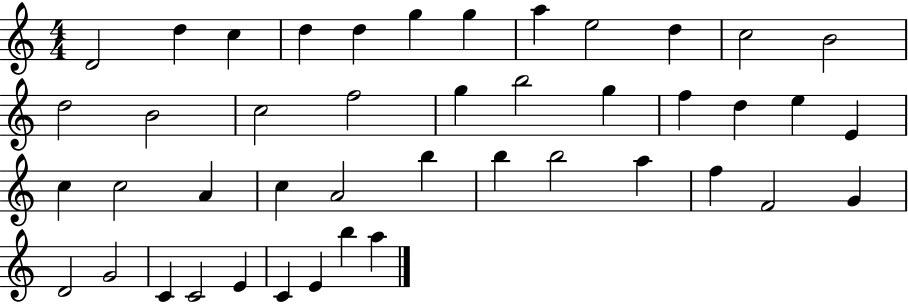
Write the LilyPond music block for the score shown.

{
  \clef treble
  \numericTimeSignature
  \time 4/4
  \key c \major
  d'2 d''4 c''4 | d''4 d''4 g''4 g''4 | a''4 e''2 d''4 | c''2 b'2 | \break d''2 b'2 | c''2 f''2 | g''4 b''2 g''4 | f''4 d''4 e''4 e'4 | \break c''4 c''2 a'4 | c''4 a'2 b''4 | b''4 b''2 a''4 | f''4 f'2 g'4 | \break d'2 g'2 | c'4 c'2 e'4 | c'4 e'4 b''4 a''4 | \bar "|."
}